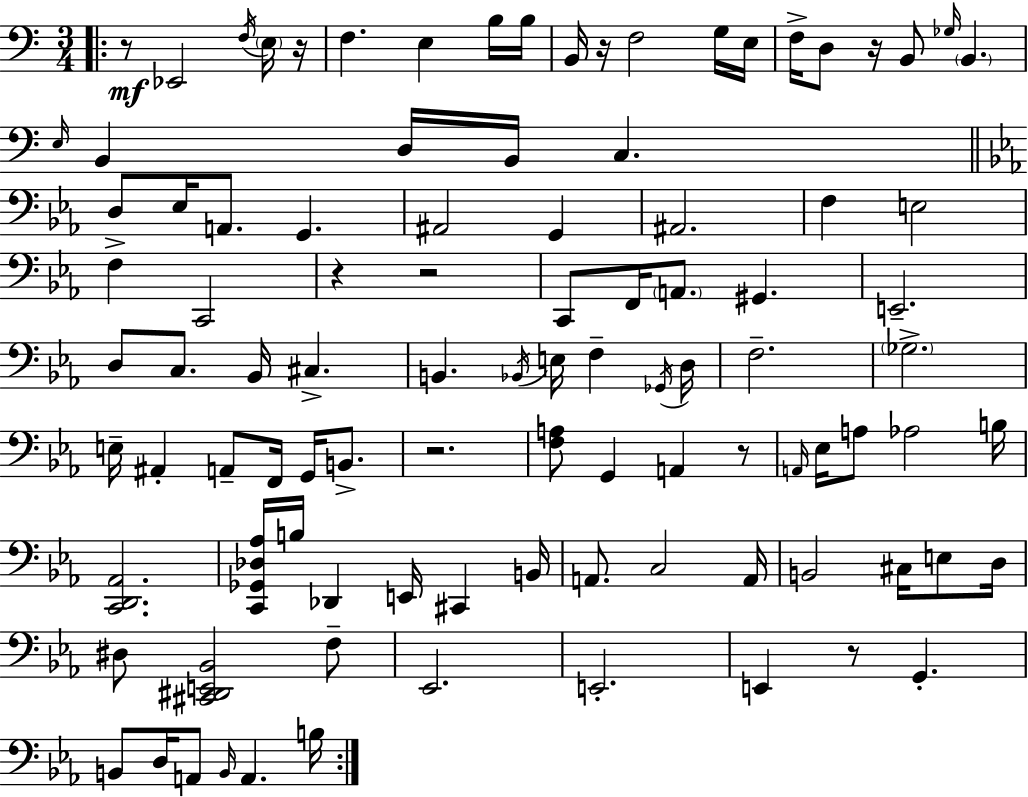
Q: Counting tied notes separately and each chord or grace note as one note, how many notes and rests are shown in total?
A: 99